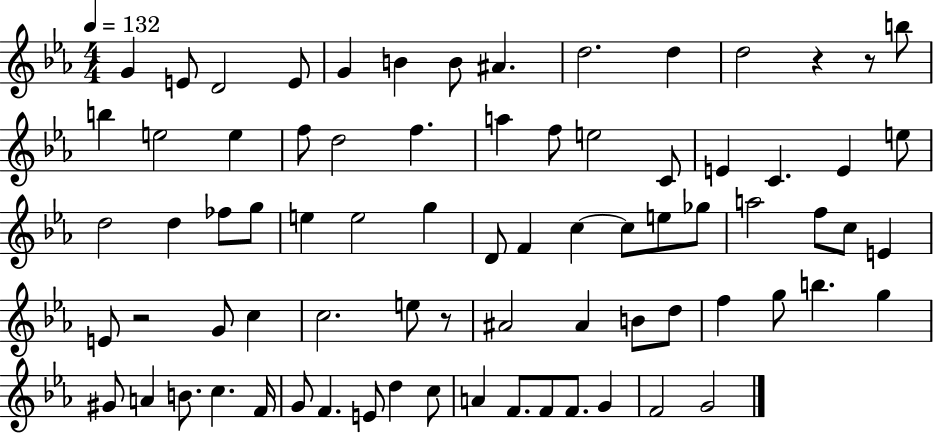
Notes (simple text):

G4/q E4/e D4/h E4/e G4/q B4/q B4/e A#4/q. D5/h. D5/q D5/h R/q R/e B5/e B5/q E5/h E5/q F5/e D5/h F5/q. A5/q F5/e E5/h C4/e E4/q C4/q. E4/q E5/e D5/h D5/q Fb5/e G5/e E5/q E5/h G5/q D4/e F4/q C5/q C5/e E5/e Gb5/e A5/h F5/e C5/e E4/q E4/e R/h G4/e C5/q C5/h. E5/e R/e A#4/h A#4/q B4/e D5/e F5/q G5/e B5/q. G5/q G#4/e A4/q B4/e. C5/q. F4/s G4/e F4/q. E4/e D5/q C5/e A4/q F4/e. F4/e F4/e. G4/q F4/h G4/h